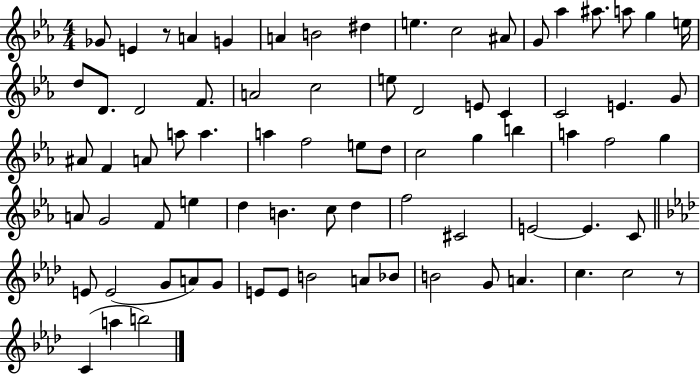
Gb4/e E4/q R/e A4/q G4/q A4/q B4/h D#5/q E5/q. C5/h A#4/e G4/e Ab5/q A#5/e. A5/e G5/q E5/s D5/e D4/e. D4/h F4/e. A4/h C5/h E5/e D4/h E4/e C4/q C4/h E4/q. G4/e A#4/e F4/q A4/e A5/e A5/q. A5/q F5/h E5/e D5/e C5/h G5/q B5/q A5/q F5/h G5/q A4/e G4/h F4/e E5/q D5/q B4/q. C5/e D5/q F5/h C#4/h E4/h E4/q. C4/e E4/e E4/h G4/e A4/e G4/e E4/e E4/e B4/h A4/e Bb4/e B4/h G4/e A4/q. C5/q. C5/h R/e C4/q A5/q B5/h